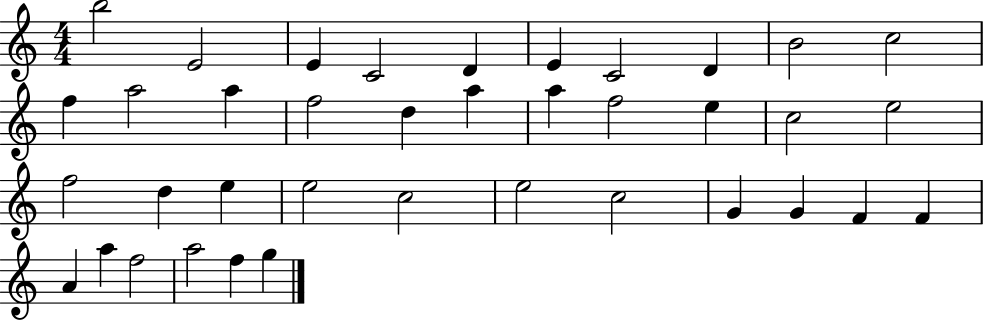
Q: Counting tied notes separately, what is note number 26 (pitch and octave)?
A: C5